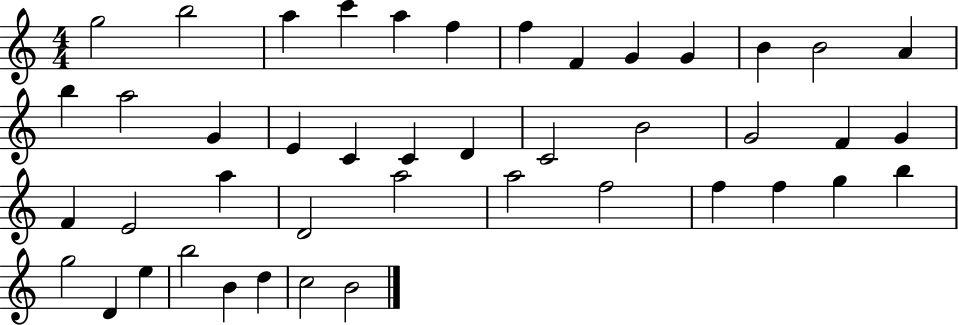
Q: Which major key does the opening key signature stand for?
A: C major